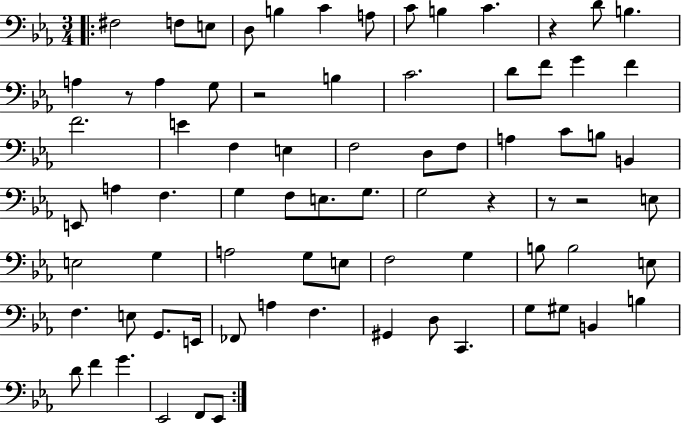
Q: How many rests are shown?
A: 6